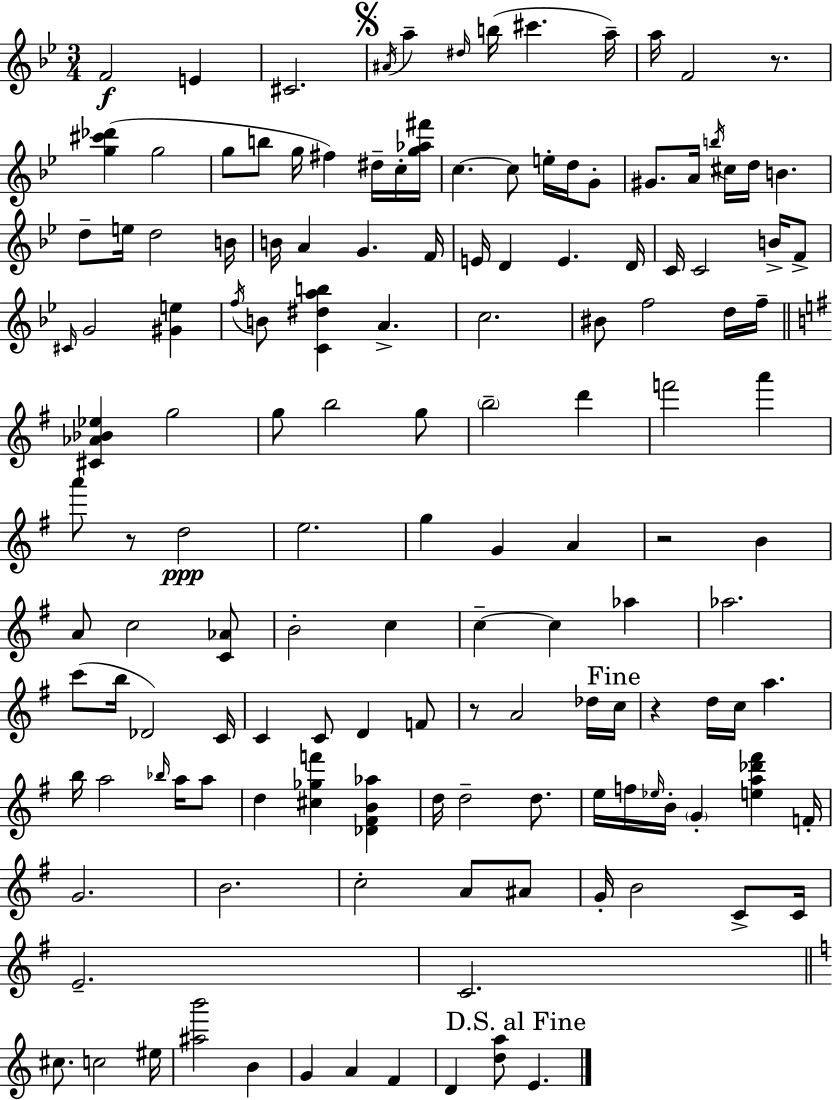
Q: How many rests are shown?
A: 5